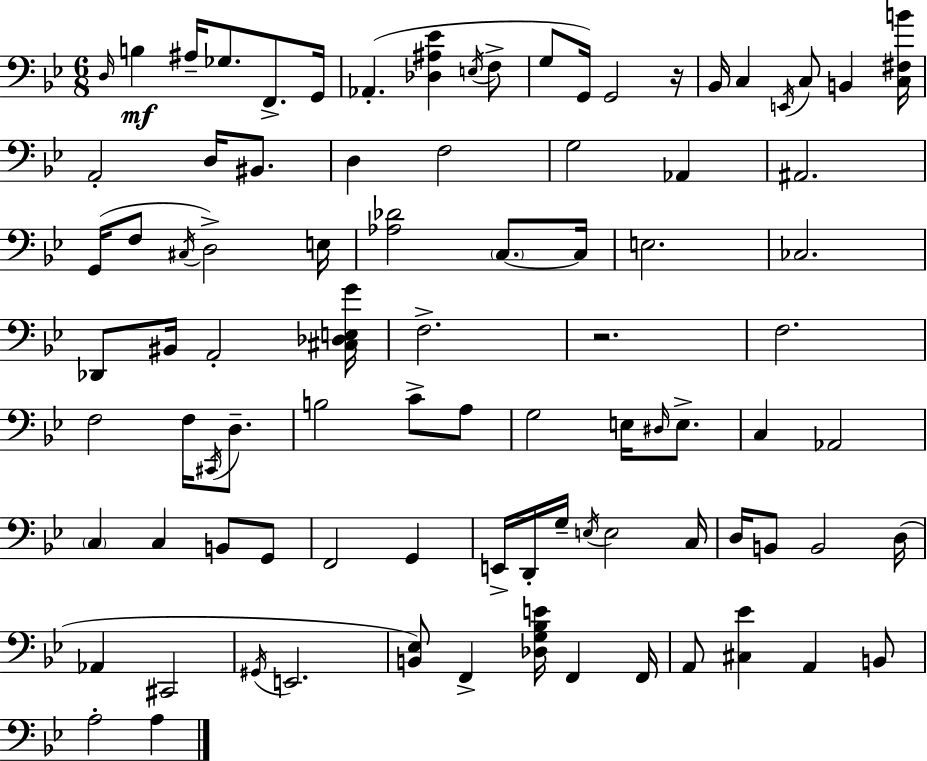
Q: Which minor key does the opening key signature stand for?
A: G minor